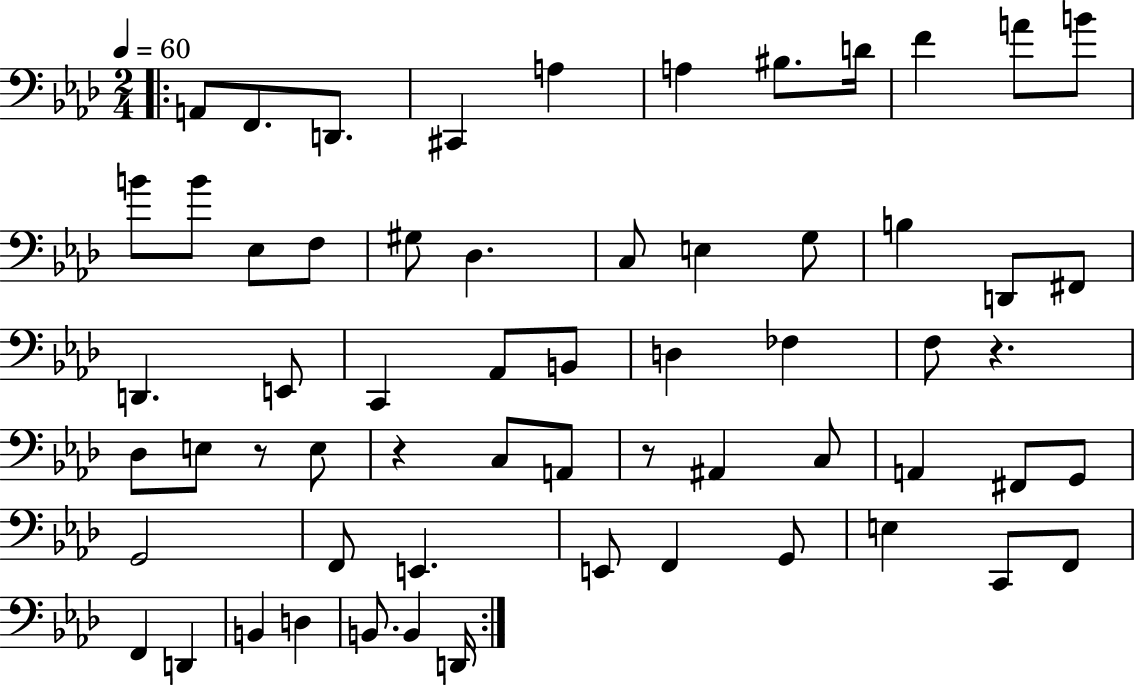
{
  \clef bass
  \numericTimeSignature
  \time 2/4
  \key aes \major
  \tempo 4 = 60
  \repeat volta 2 { \bar ".|:" a,8 f,8. d,8. | cis,4 a4 | a4 bis8. d'16 | f'4 a'8 b'8 | \break b'8 b'8 ees8 f8 | gis8 des4. | c8 e4 g8 | b4 d,8 fis,8 | \break d,4. e,8 | c,4 aes,8 b,8 | d4 fes4 | f8 r4. | \break des8 e8 r8 e8 | r4 c8 a,8 | r8 ais,4 c8 | a,4 fis,8 g,8 | \break g,2 | f,8 e,4. | e,8 f,4 g,8 | e4 c,8 f,8 | \break f,4 d,4 | b,4 d4 | b,8. b,4 d,16 | }
}